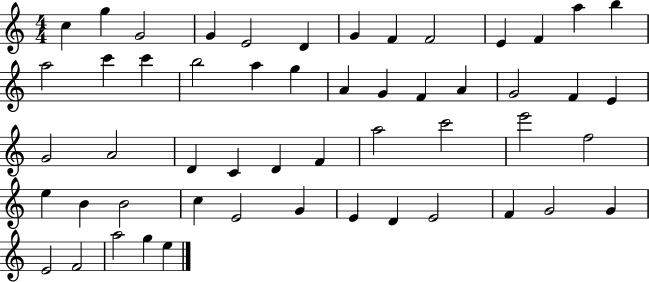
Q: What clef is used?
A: treble